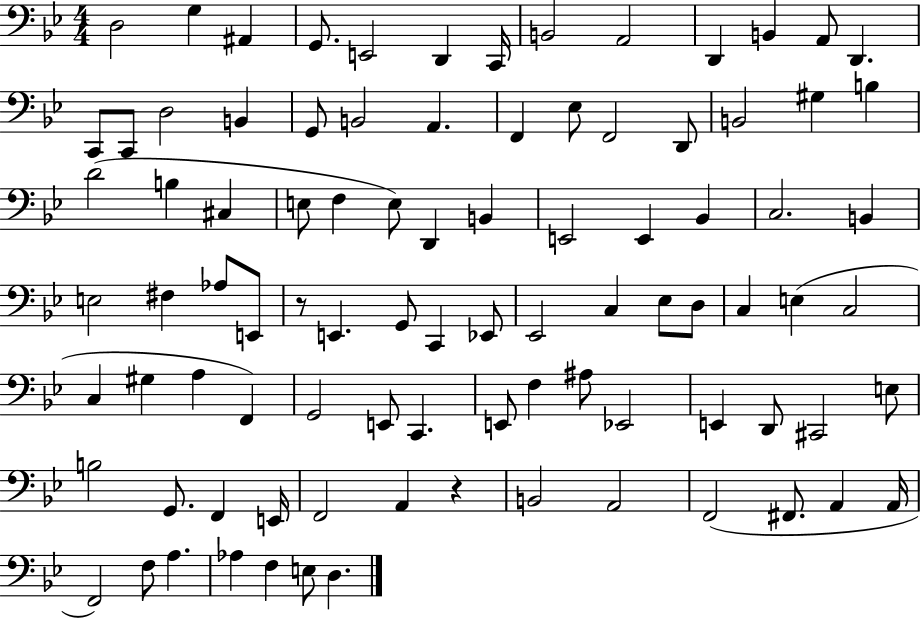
D3/h G3/q A#2/q G2/e. E2/h D2/q C2/s B2/h A2/h D2/q B2/q A2/e D2/q. C2/e C2/e D3/h B2/q G2/e B2/h A2/q. F2/q Eb3/e F2/h D2/e B2/h G#3/q B3/q D4/h B3/q C#3/q E3/e F3/q E3/e D2/q B2/q E2/h E2/q Bb2/q C3/h. B2/q E3/h F#3/q Ab3/e E2/e R/e E2/q. G2/e C2/q Eb2/e Eb2/h C3/q Eb3/e D3/e C3/q E3/q C3/h C3/q G#3/q A3/q F2/q G2/h E2/e C2/q. E2/e F3/q A#3/e Eb2/h E2/q D2/e C#2/h E3/e B3/h G2/e. F2/q E2/s F2/h A2/q R/q B2/h A2/h F2/h F#2/e. A2/q A2/s F2/h F3/e A3/q. Ab3/q F3/q E3/e D3/q.